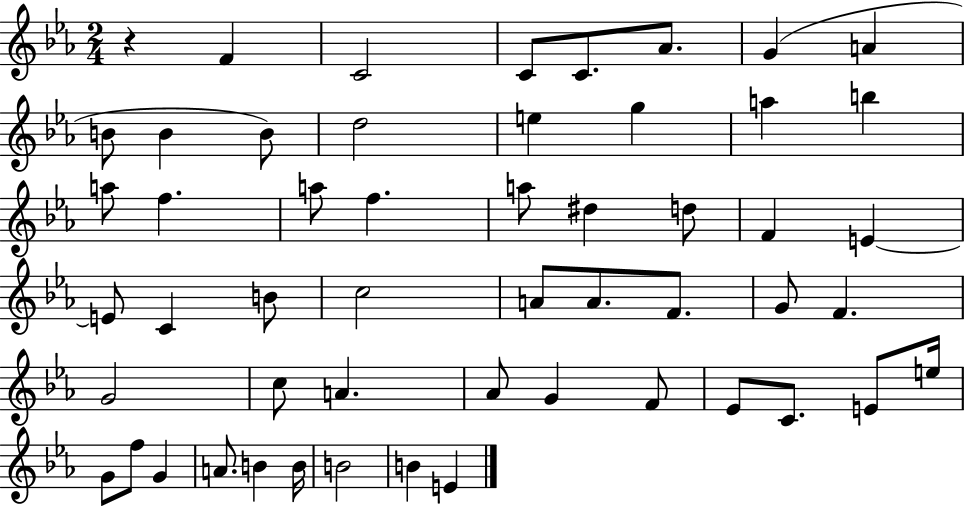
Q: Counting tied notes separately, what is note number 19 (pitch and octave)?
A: F5